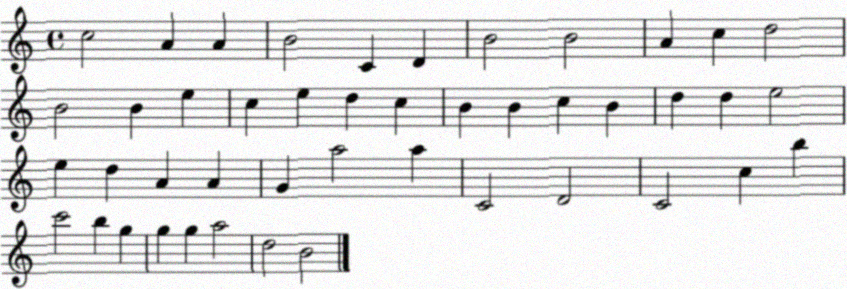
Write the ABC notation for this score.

X:1
T:
M:C
L:1/8
K:C
c4 A2 A2 | B4 C2 D2 | B4 B4 | A2 c2 d4 |
B4 B2 e2 | c2 e2 d2 c2 | B2 B2 c2 B2 | d2 d2 e4 |
e2 d2 A2 A2 | G2 a4 a2 | C4 D4 | C4 c2 b2 |
c'4 b2 g2 | g2 g2 a4 | d4 B4 |]